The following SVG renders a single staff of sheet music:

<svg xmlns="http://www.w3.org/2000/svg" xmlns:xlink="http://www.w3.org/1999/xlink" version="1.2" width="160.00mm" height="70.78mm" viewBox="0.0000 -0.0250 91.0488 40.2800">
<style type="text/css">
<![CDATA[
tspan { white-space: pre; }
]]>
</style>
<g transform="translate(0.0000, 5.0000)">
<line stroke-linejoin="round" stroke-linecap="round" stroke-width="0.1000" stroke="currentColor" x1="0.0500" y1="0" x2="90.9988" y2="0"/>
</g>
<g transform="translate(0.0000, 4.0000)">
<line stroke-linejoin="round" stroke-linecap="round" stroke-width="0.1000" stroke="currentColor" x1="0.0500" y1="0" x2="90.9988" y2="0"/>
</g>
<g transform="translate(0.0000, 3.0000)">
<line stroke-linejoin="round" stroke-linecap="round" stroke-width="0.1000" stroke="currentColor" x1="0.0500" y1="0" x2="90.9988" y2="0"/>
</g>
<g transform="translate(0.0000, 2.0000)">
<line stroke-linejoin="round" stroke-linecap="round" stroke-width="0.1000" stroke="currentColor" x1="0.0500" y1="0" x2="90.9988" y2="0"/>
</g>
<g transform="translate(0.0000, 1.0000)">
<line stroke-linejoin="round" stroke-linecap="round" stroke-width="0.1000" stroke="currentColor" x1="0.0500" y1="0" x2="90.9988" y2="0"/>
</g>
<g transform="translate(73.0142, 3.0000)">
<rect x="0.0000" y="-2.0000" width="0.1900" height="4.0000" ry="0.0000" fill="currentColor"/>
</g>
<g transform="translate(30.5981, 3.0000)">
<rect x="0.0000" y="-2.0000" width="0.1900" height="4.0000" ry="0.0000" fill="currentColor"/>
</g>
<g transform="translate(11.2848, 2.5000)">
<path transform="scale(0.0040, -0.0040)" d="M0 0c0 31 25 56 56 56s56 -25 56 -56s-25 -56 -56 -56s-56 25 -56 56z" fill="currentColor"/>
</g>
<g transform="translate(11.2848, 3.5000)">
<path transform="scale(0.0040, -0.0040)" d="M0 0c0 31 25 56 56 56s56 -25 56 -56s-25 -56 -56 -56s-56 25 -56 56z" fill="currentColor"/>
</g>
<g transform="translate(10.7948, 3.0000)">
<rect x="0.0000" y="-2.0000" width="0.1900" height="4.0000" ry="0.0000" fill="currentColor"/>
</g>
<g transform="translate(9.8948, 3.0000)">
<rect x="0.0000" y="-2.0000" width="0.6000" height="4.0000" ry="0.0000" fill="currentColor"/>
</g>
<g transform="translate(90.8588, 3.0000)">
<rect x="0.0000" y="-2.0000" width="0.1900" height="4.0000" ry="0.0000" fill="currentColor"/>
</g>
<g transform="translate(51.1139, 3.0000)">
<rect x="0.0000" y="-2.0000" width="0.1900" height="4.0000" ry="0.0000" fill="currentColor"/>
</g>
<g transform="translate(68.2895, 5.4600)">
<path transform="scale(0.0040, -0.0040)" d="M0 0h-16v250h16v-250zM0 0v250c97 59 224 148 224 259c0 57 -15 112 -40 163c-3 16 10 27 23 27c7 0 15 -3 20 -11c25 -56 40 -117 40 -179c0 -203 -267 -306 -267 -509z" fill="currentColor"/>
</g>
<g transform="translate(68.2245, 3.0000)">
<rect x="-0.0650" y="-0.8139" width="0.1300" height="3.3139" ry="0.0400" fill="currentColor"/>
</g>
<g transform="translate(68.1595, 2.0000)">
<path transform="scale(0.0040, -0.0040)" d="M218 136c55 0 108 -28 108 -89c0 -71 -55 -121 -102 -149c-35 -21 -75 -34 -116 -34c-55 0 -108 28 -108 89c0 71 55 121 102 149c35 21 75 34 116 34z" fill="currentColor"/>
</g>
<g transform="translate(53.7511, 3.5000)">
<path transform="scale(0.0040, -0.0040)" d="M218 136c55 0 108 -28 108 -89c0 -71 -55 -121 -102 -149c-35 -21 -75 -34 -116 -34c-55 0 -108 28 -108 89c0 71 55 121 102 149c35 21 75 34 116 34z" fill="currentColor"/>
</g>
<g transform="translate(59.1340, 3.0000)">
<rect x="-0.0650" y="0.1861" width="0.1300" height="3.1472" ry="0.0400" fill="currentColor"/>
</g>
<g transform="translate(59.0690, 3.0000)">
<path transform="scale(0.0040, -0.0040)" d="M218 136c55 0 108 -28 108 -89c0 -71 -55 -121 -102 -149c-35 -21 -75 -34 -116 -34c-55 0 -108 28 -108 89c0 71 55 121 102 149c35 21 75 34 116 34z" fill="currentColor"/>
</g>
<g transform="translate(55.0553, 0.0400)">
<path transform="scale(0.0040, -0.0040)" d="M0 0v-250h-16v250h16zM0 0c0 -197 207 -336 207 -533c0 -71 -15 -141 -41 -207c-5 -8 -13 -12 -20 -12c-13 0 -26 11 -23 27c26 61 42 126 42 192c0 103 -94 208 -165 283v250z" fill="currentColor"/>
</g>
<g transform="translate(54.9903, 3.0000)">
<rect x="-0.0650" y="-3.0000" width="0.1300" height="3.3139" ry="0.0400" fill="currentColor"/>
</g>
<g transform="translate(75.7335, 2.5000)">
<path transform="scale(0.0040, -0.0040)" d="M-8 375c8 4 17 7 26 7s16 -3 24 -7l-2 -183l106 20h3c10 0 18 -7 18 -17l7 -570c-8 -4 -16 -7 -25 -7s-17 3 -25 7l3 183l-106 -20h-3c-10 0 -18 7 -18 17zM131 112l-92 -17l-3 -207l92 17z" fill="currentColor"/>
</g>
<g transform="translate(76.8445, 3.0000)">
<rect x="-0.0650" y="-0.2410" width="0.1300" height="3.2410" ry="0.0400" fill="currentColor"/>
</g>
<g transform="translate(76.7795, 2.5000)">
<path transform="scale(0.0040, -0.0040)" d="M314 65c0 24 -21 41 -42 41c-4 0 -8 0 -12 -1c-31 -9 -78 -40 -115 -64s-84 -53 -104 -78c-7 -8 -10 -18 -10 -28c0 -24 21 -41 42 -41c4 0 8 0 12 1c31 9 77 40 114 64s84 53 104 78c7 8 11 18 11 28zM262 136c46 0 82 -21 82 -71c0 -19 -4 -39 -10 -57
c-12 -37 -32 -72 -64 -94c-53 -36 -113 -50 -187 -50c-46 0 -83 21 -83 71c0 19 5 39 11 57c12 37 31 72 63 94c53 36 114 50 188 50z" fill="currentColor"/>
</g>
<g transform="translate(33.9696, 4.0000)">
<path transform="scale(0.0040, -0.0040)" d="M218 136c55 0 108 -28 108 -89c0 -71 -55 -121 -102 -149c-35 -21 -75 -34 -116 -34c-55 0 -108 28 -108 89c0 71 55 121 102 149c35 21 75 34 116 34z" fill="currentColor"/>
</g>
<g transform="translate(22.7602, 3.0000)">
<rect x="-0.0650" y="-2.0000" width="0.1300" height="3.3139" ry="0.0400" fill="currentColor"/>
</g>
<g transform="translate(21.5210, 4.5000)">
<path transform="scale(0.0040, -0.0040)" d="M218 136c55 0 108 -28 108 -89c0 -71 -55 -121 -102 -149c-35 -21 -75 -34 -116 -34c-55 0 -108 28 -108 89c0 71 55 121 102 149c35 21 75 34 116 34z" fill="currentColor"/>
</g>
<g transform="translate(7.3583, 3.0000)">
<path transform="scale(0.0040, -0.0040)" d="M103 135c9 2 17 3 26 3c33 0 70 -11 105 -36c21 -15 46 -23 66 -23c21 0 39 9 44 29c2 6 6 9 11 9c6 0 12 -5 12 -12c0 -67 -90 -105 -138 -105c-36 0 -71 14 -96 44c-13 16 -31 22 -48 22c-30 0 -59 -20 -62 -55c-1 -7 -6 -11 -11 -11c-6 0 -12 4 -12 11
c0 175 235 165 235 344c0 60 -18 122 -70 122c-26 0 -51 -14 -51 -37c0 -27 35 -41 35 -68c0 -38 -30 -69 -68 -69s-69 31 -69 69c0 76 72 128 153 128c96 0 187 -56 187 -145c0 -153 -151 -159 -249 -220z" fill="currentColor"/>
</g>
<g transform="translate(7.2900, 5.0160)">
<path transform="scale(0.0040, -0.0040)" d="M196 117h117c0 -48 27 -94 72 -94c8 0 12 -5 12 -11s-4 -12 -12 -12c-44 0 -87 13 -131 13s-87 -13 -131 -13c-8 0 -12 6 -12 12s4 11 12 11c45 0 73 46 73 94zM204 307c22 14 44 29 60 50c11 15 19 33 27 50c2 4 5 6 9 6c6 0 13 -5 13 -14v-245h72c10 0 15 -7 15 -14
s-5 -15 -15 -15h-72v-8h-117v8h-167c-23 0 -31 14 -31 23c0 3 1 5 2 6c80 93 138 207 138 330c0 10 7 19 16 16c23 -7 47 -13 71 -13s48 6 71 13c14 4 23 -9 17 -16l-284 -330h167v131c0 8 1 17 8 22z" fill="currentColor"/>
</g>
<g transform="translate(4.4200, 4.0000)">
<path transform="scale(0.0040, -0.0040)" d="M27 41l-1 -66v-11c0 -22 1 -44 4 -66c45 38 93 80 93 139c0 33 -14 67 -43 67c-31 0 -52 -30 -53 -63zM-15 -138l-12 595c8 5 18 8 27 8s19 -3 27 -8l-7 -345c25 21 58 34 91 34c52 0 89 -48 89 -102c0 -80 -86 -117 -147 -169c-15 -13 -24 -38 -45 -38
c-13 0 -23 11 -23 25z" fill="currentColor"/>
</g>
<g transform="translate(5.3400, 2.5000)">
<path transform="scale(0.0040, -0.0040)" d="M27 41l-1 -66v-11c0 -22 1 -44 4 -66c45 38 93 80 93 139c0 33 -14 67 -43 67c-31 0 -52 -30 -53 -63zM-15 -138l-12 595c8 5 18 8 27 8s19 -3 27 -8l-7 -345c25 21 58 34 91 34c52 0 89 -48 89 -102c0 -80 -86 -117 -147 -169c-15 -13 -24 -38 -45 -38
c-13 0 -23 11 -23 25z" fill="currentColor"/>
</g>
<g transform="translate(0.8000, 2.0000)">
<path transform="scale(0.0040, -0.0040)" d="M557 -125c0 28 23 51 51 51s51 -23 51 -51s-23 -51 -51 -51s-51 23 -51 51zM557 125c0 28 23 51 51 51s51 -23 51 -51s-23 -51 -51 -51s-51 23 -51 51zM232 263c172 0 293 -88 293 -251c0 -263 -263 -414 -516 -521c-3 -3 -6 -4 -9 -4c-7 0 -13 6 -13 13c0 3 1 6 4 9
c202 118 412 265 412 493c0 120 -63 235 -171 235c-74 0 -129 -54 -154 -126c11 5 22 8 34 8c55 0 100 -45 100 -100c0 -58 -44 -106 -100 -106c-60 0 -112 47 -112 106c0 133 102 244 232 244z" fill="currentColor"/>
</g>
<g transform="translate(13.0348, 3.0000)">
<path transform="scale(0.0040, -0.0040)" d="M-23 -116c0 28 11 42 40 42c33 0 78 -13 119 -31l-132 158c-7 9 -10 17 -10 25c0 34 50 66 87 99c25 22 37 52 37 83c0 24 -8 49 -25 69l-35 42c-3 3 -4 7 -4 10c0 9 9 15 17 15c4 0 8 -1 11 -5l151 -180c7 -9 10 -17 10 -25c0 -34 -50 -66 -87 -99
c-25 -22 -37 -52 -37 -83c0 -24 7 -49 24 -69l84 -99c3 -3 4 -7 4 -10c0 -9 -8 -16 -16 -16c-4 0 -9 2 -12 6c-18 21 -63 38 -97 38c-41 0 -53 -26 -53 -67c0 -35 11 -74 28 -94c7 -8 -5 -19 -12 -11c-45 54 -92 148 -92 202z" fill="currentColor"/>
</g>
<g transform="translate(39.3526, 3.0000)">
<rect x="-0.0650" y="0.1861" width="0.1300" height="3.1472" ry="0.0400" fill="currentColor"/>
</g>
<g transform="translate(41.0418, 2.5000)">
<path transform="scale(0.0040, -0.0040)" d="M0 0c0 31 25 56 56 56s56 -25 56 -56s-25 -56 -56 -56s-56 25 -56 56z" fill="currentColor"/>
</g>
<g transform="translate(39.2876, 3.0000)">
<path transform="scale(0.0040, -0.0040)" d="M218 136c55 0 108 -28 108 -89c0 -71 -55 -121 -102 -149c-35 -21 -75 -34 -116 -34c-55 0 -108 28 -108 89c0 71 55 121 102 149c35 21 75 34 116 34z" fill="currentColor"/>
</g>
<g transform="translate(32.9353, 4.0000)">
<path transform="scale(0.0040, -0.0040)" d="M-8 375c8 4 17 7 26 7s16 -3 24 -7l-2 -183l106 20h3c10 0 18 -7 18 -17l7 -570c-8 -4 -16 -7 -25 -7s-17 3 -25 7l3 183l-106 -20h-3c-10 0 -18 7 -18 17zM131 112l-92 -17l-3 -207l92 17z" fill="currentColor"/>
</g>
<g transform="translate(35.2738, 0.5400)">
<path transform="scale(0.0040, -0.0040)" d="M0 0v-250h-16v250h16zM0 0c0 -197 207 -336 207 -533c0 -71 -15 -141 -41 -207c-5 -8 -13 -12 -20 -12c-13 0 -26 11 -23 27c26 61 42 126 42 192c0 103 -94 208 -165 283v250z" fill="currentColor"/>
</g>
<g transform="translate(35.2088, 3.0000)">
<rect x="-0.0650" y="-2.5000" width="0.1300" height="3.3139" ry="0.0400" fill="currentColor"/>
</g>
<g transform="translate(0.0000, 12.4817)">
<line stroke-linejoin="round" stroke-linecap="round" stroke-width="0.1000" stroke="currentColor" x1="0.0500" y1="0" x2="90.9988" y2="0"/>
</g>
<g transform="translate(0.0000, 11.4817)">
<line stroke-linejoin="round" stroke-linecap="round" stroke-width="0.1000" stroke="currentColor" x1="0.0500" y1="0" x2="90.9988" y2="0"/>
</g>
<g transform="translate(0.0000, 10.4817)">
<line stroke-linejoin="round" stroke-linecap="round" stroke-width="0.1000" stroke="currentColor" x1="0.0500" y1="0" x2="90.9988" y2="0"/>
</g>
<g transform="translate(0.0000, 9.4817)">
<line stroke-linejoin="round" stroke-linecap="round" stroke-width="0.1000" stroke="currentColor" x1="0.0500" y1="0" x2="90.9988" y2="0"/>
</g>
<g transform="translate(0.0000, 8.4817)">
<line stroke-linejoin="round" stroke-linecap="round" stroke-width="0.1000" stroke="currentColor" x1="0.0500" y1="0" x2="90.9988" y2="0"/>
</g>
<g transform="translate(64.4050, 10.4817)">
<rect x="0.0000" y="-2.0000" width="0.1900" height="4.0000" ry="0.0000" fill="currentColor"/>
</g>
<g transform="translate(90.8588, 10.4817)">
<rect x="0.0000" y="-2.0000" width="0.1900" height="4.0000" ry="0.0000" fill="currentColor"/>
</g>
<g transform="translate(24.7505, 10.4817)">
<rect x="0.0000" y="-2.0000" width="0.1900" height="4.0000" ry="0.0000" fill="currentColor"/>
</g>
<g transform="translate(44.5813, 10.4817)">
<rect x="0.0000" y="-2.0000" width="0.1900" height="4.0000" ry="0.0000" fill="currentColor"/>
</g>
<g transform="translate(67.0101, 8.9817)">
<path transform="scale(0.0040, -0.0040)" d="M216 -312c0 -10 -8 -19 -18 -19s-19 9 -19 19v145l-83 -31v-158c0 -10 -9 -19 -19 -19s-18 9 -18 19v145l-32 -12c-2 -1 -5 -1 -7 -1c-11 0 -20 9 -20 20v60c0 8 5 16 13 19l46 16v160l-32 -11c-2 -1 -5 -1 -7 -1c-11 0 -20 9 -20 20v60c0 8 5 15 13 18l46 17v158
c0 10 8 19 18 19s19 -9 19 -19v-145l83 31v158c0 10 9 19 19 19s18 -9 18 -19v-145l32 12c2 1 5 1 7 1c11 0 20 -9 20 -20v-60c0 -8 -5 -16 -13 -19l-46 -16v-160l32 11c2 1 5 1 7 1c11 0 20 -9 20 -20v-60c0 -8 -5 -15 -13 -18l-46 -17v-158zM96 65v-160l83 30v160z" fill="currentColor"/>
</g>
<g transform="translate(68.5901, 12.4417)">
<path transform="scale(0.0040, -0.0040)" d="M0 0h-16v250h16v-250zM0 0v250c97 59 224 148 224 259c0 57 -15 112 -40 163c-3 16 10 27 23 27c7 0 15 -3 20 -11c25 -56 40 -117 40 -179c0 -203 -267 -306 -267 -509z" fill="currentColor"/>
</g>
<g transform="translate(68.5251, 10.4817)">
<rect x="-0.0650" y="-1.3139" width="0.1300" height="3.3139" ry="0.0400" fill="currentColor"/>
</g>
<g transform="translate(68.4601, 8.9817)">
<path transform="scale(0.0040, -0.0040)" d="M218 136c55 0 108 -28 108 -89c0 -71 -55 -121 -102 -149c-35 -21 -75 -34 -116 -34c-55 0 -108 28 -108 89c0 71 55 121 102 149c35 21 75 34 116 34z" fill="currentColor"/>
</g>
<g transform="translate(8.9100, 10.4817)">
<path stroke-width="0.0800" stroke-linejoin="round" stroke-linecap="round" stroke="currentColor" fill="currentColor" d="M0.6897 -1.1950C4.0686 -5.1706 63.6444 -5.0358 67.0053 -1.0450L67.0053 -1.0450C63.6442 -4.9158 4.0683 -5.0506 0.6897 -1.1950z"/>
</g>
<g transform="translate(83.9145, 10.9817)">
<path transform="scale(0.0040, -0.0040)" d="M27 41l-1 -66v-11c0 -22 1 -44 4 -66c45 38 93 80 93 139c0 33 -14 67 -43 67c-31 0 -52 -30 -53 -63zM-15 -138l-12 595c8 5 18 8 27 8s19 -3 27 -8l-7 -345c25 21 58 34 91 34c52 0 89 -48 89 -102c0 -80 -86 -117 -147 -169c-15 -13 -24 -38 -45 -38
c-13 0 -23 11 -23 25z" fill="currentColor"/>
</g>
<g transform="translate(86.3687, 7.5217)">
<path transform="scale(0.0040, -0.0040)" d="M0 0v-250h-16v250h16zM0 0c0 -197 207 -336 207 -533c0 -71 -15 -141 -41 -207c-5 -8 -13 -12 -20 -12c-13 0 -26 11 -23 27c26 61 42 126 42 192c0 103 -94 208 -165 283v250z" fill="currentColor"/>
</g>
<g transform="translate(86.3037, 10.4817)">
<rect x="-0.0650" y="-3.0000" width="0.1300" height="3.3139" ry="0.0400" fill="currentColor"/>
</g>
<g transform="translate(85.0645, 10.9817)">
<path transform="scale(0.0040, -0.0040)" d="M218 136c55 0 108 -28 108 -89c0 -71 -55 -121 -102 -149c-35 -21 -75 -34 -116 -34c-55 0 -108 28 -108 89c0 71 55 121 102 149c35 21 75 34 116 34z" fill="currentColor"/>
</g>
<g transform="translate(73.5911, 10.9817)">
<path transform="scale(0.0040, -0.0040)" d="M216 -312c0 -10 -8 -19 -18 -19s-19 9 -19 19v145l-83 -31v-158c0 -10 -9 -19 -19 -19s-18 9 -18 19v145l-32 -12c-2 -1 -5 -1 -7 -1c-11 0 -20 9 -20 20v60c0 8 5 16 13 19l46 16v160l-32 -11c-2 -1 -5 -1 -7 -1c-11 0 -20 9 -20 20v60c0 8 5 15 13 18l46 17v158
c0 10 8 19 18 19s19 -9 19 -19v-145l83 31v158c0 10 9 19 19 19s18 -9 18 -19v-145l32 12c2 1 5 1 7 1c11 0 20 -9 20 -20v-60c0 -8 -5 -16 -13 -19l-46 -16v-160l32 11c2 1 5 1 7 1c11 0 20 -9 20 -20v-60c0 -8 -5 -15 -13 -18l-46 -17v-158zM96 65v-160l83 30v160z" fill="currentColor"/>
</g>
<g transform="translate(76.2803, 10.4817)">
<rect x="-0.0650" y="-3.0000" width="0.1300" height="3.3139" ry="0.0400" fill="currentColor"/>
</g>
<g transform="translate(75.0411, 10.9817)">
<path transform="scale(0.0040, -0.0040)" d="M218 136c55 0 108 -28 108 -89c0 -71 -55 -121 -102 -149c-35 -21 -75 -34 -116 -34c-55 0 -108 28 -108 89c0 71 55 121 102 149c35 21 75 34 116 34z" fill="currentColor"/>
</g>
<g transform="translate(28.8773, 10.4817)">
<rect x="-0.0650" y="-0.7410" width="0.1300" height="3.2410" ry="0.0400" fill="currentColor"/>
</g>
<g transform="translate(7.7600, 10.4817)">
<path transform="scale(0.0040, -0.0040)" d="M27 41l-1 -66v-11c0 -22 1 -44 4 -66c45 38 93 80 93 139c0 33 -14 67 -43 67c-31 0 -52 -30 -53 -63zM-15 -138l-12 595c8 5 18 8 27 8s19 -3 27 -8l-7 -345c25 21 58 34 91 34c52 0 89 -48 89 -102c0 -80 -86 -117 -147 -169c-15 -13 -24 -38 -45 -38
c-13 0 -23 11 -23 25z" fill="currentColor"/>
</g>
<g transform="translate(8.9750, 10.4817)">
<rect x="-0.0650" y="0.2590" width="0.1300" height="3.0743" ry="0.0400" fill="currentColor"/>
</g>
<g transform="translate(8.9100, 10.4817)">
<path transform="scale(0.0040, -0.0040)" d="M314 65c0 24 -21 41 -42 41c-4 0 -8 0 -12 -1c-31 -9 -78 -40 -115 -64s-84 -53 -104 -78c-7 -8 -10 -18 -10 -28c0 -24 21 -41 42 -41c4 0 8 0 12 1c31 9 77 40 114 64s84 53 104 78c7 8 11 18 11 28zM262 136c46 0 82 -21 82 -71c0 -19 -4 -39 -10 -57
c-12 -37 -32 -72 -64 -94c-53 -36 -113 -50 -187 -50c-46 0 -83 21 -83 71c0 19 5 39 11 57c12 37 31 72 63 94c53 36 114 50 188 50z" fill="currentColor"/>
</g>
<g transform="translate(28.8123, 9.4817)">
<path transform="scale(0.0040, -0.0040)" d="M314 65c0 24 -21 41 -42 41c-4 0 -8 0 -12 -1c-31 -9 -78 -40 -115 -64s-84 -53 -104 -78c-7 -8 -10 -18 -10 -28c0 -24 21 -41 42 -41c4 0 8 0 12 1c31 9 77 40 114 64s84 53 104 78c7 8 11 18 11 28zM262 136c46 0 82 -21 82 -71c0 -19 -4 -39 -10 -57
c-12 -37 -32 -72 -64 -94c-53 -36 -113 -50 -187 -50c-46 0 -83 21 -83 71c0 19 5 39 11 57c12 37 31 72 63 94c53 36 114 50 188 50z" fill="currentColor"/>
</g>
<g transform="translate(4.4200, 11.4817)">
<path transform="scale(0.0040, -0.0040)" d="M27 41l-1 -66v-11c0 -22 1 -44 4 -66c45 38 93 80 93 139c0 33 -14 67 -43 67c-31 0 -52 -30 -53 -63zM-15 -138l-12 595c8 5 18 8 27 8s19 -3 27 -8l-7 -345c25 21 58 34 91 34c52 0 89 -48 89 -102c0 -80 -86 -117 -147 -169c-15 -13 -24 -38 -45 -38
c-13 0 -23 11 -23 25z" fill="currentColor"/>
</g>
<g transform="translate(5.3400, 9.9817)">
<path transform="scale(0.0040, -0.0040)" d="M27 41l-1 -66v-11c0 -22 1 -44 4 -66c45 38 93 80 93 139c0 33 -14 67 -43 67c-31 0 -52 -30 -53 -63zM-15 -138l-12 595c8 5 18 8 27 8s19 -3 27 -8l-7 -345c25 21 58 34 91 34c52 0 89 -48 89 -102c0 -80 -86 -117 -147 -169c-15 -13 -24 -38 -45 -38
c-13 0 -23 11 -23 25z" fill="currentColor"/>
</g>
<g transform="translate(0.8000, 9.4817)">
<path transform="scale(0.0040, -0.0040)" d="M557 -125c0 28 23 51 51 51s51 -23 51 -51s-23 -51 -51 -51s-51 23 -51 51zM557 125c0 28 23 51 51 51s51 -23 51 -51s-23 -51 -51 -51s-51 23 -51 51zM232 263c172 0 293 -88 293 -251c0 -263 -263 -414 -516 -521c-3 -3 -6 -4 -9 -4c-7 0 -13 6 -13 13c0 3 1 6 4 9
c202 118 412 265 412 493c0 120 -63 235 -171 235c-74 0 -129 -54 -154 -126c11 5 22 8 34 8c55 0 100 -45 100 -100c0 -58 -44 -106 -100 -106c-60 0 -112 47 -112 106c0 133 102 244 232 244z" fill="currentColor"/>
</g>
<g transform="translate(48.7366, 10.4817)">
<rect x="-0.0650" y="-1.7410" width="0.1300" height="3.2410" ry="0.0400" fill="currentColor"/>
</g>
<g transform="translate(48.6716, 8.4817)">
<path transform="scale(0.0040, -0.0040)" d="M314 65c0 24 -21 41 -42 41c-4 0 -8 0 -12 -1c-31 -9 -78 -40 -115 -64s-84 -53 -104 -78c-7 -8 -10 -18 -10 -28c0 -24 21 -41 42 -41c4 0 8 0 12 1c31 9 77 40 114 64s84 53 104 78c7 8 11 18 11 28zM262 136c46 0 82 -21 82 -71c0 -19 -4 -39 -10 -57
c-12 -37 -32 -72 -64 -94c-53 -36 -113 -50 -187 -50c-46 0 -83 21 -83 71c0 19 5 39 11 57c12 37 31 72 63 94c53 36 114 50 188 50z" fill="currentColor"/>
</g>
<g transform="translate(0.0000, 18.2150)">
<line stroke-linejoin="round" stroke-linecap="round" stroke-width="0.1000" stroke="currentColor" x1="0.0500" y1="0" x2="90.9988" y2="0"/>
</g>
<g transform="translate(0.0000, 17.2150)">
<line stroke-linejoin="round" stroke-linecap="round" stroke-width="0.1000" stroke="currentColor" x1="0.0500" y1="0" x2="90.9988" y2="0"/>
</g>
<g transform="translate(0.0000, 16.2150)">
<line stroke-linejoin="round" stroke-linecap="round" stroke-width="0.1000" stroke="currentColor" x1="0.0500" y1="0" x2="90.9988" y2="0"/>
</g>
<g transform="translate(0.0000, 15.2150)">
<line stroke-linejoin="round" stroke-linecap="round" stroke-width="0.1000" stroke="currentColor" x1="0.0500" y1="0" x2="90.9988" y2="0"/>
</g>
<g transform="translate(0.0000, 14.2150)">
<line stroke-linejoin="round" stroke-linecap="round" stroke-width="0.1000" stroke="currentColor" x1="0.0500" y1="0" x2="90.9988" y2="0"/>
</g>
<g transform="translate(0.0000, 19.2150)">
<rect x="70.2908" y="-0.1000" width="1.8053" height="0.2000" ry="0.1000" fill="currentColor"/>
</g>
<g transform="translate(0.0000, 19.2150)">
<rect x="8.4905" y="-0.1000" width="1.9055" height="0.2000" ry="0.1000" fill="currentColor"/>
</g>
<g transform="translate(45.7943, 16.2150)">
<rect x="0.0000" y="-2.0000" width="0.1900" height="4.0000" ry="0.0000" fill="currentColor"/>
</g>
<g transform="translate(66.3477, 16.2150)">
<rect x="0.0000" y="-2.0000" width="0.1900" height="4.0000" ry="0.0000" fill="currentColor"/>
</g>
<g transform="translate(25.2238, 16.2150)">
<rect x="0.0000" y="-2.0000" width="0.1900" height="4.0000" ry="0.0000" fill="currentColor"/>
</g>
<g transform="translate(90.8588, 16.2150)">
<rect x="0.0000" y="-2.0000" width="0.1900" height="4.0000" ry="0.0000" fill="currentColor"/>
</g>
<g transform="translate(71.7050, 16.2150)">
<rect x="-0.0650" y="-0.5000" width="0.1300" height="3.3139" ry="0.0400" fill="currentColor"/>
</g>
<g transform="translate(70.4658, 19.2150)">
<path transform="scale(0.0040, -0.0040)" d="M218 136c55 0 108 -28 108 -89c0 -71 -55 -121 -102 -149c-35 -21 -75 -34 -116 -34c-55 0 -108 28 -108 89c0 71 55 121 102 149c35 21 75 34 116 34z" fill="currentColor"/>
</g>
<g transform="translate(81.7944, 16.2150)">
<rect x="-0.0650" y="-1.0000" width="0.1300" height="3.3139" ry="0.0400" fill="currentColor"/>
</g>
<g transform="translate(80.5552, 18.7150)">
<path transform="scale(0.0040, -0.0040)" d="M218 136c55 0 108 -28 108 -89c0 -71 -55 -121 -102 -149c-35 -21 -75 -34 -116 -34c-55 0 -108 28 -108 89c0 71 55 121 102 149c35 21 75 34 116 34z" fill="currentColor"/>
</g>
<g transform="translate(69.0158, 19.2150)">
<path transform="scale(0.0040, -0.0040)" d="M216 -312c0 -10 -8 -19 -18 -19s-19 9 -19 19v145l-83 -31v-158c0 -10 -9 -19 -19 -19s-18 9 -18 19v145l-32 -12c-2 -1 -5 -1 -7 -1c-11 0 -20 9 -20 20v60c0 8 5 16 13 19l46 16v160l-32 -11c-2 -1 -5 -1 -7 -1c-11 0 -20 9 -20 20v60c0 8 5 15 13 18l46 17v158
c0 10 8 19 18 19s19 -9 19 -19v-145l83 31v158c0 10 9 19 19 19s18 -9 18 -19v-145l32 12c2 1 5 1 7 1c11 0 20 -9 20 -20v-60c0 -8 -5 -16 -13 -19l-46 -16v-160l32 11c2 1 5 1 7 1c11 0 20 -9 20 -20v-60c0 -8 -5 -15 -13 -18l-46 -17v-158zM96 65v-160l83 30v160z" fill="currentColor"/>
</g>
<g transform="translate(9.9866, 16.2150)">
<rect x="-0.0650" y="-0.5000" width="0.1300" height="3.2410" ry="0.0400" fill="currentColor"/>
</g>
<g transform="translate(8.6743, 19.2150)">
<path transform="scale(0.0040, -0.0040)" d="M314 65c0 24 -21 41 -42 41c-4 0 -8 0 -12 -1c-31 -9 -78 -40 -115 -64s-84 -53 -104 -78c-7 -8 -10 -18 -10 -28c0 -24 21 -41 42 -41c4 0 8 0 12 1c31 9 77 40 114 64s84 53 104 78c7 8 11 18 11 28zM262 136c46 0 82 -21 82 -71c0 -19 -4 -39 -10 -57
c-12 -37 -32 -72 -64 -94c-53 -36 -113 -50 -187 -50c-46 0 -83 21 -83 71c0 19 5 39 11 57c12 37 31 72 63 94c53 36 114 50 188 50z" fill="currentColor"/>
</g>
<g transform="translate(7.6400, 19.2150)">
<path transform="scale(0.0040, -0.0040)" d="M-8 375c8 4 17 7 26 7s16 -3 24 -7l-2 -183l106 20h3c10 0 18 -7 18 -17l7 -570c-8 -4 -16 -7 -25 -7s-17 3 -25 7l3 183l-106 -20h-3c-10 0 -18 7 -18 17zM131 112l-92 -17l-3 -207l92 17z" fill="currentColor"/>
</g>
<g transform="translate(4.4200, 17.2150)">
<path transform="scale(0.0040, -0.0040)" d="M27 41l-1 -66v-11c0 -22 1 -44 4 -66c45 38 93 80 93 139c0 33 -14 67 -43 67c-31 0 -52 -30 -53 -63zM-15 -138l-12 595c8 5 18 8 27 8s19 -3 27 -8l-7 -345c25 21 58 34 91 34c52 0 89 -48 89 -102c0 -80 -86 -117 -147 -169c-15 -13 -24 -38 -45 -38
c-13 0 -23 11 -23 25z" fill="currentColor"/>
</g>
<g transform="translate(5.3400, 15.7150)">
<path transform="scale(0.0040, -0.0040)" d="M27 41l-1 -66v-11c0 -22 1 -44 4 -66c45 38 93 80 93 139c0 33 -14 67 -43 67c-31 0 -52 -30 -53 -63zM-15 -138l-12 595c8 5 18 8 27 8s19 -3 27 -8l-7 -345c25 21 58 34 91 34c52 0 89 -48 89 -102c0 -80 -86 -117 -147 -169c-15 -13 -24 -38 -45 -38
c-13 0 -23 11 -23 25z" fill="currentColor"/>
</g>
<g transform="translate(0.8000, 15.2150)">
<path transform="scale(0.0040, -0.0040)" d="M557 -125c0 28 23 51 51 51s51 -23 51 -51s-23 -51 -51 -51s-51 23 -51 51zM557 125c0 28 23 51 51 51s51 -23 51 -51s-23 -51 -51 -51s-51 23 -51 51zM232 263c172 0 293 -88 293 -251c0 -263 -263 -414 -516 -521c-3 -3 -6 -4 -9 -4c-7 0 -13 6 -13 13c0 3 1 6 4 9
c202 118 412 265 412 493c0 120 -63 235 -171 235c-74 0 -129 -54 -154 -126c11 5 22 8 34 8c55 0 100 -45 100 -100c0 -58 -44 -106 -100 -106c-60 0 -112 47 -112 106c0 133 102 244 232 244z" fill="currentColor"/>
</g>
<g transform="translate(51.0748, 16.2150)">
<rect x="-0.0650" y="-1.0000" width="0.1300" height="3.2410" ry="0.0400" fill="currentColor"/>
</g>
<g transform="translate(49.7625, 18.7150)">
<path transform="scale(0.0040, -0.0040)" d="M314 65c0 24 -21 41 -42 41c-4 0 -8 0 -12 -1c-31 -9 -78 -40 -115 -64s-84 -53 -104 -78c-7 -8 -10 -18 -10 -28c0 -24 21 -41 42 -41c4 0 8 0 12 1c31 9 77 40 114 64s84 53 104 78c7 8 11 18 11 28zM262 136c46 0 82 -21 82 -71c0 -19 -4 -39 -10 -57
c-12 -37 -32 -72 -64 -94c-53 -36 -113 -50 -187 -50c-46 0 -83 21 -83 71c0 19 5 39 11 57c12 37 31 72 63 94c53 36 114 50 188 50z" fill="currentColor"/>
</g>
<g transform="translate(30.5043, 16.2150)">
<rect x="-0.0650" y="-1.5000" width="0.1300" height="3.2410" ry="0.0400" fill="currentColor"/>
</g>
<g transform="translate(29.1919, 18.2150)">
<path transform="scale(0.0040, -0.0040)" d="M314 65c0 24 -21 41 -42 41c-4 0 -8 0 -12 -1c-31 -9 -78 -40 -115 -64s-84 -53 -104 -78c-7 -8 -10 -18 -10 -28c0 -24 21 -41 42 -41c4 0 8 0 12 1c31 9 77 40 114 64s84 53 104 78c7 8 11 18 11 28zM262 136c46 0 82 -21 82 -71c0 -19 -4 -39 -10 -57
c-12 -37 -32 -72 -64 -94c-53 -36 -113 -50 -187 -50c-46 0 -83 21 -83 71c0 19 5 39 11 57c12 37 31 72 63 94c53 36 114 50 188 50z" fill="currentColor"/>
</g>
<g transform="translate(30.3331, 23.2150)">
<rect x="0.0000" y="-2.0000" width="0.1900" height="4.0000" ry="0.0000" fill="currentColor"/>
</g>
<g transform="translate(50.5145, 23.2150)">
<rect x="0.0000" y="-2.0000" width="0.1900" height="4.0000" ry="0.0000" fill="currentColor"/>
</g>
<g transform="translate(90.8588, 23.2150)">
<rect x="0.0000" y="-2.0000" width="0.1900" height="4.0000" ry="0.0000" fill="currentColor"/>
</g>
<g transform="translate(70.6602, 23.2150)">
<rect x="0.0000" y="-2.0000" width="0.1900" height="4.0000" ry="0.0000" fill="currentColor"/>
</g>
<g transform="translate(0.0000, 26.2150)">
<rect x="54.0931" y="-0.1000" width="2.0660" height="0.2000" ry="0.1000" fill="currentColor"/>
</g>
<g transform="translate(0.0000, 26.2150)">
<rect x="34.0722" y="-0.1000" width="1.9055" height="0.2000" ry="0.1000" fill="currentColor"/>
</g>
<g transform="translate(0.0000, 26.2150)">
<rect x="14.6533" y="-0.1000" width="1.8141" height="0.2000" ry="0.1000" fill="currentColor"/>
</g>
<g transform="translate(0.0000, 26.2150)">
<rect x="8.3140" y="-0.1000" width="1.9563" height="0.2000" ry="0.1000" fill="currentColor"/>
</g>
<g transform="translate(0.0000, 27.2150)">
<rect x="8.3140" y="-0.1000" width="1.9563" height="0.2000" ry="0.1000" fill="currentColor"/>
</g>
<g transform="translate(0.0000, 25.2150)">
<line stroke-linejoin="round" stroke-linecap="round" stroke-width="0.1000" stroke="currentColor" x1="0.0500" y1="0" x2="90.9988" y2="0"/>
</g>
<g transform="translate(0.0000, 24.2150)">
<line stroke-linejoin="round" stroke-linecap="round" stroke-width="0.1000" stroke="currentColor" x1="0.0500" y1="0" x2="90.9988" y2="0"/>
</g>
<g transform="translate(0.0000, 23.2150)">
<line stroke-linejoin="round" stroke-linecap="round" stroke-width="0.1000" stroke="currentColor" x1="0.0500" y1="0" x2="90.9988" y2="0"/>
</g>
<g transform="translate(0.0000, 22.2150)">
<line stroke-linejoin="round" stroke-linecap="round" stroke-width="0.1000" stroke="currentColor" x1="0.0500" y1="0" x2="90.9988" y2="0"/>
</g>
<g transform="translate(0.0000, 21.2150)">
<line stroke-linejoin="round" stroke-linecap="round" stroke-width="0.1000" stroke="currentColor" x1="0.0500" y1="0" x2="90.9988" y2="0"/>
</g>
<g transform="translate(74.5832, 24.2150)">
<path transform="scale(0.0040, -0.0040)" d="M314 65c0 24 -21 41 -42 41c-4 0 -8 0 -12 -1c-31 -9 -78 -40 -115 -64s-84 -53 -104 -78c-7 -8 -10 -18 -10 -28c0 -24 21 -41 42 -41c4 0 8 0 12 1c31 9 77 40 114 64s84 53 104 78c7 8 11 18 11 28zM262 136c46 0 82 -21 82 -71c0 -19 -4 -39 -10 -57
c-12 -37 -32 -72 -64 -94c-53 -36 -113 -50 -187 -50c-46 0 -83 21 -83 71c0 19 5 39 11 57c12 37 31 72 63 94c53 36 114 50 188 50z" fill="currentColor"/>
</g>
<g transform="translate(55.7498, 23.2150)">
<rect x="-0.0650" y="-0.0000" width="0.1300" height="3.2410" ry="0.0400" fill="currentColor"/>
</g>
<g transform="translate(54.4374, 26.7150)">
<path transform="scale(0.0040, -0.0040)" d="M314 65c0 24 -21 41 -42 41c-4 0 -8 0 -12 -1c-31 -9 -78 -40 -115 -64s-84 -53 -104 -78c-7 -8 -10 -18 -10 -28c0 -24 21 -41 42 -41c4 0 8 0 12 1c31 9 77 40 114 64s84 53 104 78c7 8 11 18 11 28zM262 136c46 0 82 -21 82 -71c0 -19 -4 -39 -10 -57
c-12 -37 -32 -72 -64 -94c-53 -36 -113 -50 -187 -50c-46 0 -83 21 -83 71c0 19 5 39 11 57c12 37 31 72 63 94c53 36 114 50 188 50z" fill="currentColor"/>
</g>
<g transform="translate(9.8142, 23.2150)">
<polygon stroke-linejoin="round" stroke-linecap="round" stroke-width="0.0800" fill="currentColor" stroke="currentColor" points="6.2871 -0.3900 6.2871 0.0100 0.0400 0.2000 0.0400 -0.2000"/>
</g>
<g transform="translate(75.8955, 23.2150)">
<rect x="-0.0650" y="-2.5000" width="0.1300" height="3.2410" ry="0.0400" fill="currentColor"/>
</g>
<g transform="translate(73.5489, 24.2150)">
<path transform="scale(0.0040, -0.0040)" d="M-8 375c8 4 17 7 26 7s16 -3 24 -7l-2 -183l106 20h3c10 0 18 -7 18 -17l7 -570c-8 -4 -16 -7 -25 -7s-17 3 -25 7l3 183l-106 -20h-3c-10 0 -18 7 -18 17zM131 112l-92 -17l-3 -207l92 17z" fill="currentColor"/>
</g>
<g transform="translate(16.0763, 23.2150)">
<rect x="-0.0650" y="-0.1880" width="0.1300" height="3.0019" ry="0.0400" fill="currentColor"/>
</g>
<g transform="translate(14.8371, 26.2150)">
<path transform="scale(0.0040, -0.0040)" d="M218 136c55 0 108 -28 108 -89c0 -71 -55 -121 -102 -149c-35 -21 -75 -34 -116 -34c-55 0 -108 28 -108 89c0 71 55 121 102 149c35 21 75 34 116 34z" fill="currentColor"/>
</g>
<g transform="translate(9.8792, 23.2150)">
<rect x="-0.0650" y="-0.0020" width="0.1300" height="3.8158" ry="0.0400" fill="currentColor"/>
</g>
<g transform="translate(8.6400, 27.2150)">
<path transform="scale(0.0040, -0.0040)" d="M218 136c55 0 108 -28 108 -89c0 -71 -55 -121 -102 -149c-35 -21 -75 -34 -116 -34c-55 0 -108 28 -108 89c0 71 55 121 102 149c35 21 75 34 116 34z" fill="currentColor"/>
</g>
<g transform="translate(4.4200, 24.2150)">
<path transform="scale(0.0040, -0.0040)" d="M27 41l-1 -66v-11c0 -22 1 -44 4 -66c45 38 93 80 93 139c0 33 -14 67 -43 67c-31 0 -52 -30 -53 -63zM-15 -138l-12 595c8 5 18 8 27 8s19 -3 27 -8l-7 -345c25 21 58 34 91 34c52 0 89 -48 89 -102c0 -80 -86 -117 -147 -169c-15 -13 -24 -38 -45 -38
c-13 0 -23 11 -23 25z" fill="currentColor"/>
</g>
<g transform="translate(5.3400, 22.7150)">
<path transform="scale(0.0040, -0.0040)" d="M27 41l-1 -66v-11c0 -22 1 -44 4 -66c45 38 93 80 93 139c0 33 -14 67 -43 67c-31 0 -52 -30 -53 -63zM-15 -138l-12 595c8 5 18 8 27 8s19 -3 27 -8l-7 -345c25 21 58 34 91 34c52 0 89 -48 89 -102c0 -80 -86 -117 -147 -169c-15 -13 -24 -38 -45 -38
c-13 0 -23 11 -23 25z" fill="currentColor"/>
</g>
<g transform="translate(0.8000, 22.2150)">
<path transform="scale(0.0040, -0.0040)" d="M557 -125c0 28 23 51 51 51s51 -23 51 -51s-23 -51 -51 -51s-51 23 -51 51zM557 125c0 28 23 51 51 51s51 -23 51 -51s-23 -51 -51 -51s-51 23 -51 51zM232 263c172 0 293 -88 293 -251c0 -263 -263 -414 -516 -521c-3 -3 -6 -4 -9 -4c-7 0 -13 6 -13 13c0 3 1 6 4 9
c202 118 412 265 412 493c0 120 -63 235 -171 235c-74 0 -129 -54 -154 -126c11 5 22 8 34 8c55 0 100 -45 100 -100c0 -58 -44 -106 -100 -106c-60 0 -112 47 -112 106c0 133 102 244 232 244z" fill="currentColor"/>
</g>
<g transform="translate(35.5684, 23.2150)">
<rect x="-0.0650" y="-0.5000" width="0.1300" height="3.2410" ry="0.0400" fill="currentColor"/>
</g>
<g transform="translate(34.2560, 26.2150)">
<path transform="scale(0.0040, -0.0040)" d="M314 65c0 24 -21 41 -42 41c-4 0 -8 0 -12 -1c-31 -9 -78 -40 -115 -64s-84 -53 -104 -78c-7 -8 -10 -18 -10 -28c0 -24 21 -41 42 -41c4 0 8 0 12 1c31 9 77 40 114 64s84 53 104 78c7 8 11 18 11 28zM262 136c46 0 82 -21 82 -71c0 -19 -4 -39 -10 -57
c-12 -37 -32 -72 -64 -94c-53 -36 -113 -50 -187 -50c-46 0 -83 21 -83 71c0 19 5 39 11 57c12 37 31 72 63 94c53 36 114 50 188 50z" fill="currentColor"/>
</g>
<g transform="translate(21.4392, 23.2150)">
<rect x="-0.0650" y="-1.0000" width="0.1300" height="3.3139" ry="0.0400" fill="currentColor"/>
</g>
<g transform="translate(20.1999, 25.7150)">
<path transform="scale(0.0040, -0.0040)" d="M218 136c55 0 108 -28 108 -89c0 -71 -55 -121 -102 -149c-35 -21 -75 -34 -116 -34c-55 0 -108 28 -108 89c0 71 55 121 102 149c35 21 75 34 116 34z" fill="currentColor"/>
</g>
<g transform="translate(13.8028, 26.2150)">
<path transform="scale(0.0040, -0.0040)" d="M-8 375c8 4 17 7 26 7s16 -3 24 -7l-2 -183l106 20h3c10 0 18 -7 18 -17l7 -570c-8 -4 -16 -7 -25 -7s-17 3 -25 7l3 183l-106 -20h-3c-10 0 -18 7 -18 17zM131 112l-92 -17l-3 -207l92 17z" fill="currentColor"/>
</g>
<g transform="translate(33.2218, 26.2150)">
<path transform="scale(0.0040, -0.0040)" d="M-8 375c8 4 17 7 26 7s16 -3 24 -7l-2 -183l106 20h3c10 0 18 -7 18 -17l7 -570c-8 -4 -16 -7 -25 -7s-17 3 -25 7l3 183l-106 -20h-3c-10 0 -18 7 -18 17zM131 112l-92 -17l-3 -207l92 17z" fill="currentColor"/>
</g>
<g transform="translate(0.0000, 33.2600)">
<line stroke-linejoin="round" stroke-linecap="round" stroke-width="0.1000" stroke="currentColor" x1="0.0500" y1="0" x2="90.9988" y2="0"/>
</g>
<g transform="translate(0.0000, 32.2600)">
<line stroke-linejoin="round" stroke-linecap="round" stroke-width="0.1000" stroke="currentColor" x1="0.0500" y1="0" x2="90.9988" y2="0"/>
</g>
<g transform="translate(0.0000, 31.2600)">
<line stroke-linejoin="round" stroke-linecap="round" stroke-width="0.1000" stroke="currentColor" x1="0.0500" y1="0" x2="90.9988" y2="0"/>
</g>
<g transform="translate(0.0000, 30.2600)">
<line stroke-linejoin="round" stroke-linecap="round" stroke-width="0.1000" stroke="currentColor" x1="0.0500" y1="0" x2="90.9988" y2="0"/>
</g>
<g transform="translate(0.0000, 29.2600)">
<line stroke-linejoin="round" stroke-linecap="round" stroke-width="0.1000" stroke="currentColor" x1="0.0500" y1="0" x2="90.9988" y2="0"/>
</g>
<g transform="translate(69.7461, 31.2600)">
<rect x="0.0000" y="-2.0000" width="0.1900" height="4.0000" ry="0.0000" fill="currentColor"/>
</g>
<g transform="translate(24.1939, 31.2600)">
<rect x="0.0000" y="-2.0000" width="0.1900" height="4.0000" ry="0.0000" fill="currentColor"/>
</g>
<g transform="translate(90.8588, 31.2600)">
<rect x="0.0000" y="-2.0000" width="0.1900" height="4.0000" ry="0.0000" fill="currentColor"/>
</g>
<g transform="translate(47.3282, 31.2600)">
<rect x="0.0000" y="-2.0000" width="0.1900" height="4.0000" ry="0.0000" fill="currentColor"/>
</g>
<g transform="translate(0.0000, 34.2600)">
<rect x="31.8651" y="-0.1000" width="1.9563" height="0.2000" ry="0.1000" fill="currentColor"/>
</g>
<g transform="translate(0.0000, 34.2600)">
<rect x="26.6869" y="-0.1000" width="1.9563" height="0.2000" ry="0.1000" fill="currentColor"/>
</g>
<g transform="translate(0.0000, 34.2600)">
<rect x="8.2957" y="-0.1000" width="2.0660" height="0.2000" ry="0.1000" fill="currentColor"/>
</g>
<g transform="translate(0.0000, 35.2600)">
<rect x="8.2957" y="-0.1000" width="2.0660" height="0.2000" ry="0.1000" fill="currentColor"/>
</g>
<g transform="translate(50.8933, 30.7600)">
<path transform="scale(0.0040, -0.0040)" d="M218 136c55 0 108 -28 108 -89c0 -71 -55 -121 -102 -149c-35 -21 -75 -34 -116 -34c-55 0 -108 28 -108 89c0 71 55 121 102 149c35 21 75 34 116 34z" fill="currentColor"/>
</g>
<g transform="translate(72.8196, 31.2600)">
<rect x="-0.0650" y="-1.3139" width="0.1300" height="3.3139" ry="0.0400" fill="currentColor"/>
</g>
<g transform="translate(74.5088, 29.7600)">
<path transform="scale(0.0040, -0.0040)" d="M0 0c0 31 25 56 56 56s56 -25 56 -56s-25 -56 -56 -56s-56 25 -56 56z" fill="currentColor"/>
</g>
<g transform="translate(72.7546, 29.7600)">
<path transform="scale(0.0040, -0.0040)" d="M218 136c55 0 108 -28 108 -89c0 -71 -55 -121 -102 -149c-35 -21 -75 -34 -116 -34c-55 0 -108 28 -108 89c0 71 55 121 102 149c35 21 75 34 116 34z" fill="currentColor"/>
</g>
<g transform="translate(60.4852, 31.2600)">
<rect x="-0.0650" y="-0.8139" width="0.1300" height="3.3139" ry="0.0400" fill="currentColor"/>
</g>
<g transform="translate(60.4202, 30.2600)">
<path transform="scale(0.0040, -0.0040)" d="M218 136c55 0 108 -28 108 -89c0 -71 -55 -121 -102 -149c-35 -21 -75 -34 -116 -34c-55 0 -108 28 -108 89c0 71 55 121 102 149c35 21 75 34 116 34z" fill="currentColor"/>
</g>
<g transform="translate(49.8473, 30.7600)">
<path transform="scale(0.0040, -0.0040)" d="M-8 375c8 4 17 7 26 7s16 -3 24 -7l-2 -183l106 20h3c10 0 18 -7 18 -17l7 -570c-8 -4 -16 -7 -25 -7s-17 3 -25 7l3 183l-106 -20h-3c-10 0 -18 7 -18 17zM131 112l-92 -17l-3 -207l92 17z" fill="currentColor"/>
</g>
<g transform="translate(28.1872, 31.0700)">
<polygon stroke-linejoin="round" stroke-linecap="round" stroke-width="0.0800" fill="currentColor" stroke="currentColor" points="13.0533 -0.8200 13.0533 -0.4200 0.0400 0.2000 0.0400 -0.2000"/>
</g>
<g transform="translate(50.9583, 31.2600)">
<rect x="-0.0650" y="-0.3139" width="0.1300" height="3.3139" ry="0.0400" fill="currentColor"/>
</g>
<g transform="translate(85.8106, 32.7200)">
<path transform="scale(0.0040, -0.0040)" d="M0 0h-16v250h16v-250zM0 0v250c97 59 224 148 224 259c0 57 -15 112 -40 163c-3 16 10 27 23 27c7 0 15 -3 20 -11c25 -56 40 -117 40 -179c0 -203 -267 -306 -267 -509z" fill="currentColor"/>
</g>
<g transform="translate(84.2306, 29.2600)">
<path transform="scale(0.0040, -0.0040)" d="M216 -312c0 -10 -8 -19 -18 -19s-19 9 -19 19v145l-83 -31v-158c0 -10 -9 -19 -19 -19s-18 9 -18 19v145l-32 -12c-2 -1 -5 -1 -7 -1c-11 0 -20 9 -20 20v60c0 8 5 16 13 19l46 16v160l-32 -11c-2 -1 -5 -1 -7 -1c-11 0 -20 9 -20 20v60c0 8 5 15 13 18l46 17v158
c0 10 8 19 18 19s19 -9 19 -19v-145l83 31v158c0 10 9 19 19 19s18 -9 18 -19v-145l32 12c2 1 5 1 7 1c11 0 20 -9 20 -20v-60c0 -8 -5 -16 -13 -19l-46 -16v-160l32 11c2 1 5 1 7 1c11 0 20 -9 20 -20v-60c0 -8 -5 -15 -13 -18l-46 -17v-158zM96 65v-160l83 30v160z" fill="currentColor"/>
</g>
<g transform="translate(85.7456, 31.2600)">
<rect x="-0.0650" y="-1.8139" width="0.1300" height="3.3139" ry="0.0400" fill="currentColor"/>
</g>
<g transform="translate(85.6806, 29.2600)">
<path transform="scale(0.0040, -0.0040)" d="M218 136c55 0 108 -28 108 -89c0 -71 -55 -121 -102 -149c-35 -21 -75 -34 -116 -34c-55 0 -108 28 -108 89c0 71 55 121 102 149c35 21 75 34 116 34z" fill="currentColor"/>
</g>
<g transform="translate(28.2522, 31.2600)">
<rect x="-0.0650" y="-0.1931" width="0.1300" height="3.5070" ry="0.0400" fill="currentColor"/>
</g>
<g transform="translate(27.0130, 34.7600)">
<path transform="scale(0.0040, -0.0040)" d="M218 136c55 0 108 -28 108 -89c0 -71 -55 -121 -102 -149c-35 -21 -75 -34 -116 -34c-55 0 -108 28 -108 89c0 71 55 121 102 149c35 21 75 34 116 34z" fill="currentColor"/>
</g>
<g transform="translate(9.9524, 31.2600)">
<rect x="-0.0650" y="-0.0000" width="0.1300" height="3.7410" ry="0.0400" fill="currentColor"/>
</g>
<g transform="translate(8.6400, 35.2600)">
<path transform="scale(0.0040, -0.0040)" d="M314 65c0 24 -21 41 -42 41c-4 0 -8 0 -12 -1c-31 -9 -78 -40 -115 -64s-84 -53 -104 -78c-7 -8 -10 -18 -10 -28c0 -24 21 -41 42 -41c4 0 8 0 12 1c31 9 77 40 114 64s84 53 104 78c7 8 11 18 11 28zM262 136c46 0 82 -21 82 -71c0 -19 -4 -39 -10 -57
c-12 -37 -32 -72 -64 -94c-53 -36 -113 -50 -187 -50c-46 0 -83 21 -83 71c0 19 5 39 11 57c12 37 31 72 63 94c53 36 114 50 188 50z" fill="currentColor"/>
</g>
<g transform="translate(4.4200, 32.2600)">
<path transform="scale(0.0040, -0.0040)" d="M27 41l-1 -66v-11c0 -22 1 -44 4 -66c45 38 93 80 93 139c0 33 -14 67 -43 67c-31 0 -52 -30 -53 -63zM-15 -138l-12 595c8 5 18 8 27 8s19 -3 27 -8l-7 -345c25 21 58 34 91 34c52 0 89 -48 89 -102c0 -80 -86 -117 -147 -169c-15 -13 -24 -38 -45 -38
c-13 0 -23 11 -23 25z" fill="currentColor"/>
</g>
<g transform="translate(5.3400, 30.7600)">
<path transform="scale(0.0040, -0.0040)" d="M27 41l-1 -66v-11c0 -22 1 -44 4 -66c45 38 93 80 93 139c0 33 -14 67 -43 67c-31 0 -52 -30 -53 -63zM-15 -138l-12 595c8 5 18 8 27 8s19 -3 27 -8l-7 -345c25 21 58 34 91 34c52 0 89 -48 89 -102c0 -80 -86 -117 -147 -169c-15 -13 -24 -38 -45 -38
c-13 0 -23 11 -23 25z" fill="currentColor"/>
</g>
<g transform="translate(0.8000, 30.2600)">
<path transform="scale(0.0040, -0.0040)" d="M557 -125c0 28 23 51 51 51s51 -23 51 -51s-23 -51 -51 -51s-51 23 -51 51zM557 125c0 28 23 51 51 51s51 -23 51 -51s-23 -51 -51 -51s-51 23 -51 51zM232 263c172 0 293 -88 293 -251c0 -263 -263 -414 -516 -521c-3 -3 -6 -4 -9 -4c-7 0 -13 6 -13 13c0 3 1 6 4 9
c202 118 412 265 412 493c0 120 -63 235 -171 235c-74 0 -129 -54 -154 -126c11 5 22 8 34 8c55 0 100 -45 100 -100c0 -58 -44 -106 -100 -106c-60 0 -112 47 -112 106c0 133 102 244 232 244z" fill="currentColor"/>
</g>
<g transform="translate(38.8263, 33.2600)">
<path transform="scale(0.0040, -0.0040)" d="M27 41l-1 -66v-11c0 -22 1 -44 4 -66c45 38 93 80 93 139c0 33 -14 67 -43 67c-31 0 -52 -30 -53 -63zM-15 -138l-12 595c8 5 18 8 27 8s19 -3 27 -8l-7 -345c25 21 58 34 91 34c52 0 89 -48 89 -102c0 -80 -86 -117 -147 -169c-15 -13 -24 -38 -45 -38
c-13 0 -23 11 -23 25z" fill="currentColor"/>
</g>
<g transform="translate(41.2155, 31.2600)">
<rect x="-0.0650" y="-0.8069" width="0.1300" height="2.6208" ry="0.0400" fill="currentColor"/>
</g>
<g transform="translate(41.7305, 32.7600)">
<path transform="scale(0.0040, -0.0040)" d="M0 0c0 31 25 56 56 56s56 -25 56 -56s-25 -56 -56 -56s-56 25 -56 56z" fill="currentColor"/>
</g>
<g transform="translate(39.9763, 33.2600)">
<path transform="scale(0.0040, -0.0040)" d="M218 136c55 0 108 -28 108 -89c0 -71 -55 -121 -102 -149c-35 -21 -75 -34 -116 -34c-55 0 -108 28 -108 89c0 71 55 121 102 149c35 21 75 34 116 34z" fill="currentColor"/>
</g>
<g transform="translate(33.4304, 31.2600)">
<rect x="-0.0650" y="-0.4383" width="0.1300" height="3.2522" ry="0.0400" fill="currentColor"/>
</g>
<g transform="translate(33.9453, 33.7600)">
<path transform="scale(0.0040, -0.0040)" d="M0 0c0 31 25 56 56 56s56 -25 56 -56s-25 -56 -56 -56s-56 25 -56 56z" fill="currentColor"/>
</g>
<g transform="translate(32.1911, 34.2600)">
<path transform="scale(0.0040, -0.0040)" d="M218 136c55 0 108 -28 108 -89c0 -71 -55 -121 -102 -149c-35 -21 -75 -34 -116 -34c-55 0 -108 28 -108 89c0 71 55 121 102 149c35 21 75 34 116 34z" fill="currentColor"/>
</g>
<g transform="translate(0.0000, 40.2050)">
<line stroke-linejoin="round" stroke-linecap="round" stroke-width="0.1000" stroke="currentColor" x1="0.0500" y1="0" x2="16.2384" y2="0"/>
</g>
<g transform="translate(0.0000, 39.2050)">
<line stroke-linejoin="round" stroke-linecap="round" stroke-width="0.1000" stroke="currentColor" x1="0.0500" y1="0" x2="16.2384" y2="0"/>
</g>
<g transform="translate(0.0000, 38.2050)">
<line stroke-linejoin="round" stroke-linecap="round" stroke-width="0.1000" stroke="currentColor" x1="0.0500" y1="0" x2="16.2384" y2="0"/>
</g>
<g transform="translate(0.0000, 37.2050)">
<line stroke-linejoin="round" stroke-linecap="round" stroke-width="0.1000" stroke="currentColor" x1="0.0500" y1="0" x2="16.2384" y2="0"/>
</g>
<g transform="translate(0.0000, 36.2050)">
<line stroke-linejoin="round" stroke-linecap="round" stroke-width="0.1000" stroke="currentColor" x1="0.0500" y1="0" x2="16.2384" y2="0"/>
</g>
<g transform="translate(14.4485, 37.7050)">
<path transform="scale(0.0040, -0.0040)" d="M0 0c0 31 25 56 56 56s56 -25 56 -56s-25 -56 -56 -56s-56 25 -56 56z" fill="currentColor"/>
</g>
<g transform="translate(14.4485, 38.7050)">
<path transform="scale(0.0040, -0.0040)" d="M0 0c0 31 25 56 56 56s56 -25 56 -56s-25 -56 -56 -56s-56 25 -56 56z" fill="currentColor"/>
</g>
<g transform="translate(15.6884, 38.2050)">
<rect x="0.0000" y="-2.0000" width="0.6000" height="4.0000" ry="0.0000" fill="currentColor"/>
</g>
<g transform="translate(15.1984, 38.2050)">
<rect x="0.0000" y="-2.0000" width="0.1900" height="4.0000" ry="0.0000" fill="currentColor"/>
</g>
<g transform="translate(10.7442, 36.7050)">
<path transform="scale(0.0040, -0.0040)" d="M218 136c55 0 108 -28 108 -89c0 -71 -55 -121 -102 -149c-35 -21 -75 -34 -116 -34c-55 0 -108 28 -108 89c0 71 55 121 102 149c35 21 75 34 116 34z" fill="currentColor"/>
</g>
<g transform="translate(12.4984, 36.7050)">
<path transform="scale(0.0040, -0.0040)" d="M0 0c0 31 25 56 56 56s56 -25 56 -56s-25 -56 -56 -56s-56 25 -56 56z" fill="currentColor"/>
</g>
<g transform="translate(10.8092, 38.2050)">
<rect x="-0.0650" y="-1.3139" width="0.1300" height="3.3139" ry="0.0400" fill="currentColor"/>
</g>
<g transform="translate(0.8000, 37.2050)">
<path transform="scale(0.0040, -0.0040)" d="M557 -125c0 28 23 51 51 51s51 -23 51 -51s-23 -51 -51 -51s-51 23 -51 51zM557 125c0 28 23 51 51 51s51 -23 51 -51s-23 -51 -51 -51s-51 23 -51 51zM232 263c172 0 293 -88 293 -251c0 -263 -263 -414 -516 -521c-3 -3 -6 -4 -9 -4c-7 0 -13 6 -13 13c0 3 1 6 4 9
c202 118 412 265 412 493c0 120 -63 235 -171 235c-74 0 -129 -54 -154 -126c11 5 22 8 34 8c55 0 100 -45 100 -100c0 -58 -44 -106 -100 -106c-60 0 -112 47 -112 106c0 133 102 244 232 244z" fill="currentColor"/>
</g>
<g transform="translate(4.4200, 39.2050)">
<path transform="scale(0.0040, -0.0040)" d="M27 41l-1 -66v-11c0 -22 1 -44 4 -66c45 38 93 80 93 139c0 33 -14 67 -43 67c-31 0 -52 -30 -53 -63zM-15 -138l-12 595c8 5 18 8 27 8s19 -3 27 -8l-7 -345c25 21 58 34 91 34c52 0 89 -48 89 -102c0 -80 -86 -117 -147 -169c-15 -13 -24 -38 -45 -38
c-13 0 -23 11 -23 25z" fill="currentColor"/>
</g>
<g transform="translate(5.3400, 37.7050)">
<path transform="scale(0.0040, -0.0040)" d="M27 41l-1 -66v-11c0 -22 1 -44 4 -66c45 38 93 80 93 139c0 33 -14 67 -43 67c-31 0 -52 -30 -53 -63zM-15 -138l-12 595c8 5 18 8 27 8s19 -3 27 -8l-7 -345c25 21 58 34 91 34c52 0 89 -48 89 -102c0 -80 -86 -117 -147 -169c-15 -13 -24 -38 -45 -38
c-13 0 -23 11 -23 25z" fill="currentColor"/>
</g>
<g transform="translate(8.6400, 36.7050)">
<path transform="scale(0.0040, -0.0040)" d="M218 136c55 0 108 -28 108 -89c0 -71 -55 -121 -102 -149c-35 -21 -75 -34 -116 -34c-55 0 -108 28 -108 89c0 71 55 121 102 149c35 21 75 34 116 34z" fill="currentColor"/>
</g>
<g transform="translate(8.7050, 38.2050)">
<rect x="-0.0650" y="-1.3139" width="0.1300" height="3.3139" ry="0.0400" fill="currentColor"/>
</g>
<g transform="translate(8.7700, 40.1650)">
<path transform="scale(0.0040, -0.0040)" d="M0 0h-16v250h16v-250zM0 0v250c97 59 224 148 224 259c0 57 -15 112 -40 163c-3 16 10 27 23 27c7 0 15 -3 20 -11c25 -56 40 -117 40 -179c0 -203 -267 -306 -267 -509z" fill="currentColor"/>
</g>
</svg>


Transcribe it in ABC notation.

X:1
T:
M:2/4
L:1/8
K:Bb clef=bass
|: z2 A,,2 | =B,, D,3 | C, D,2 F, | =E,4 |
(_D,4 | F,4 | A,4 | ^G, ^C,2) _C, |
=E,,4 | G,,4 | F,,4 | ^E,,2 F,,2 |
C,, =E,, F,,2 | =E,,4 | D,,4 | =B,,4 |
C,,4 | D,, E,,3/2 _G,,3/2 | =E,2 F,2 | G,3 ^A, |
G, G,3 :|